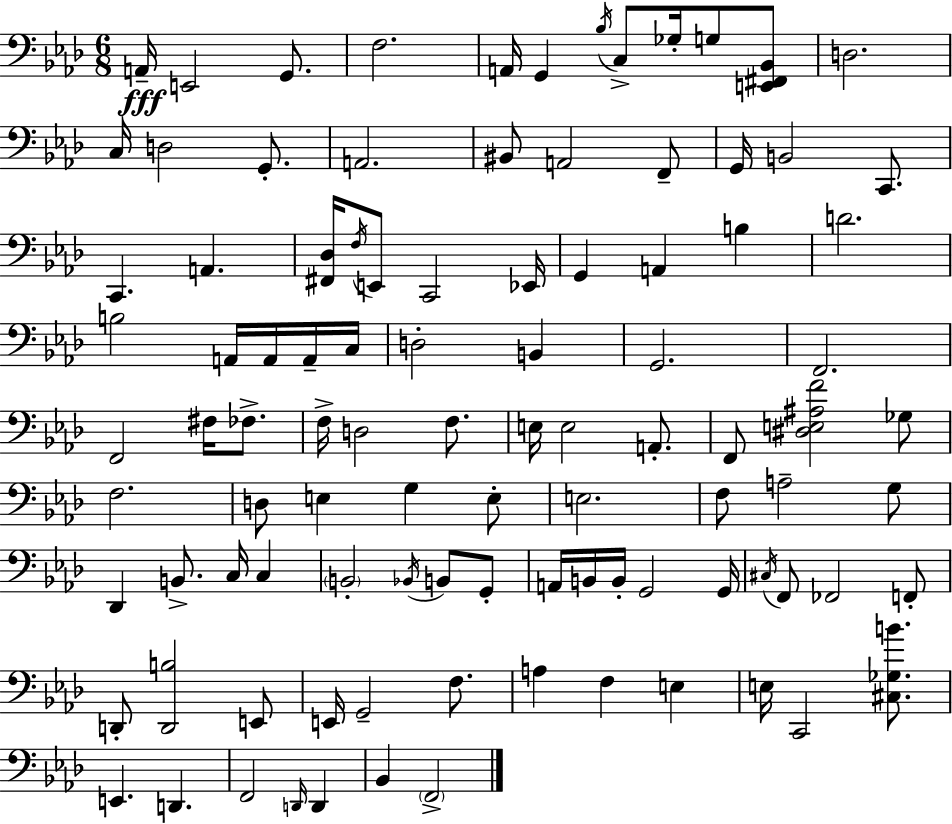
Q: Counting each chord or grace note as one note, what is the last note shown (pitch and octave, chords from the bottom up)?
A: F2